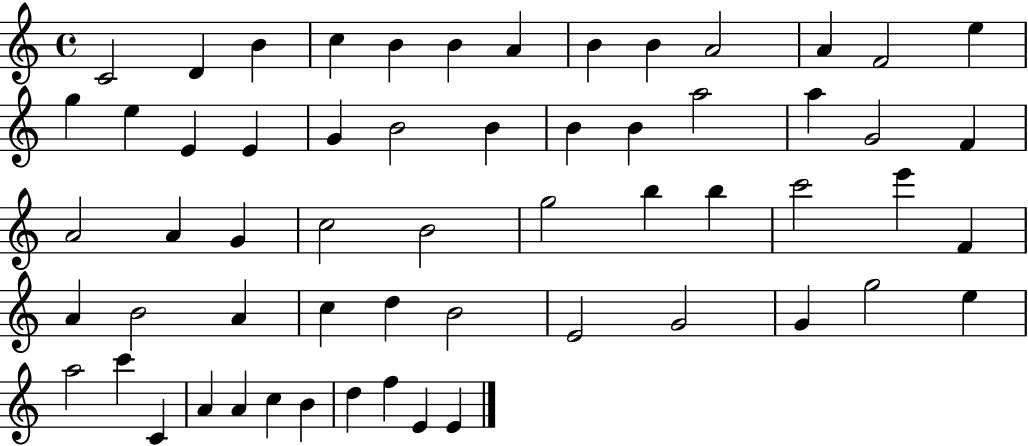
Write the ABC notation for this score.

X:1
T:
M:C
L:1/8
K:C
C4 D2 B2 | c2 B2 B2 A2 | B2 B2 A4 | A2 F4 e2 |
g2 e2 E2 E2 | G2 B4 B2 | B2 B2 a4 | a2 G4 F2 |
A4 A2 G2 | c4 B4 | g4 b2 b2 | c'4 e'2 F2 |
A2 B4 A2 | c2 d2 B4 | E4 G4 | G2 g4 e2 |
a4 c'2 C2 | A2 A2 c2 B2 | d2 f2 E2 E2 |]